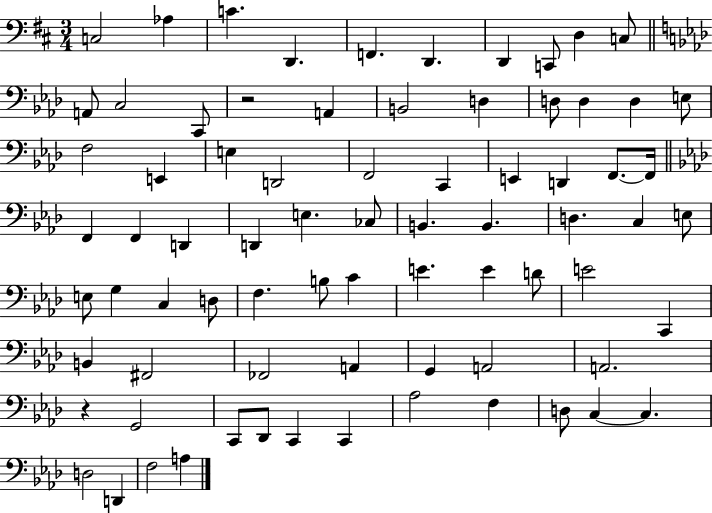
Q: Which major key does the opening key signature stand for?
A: D major